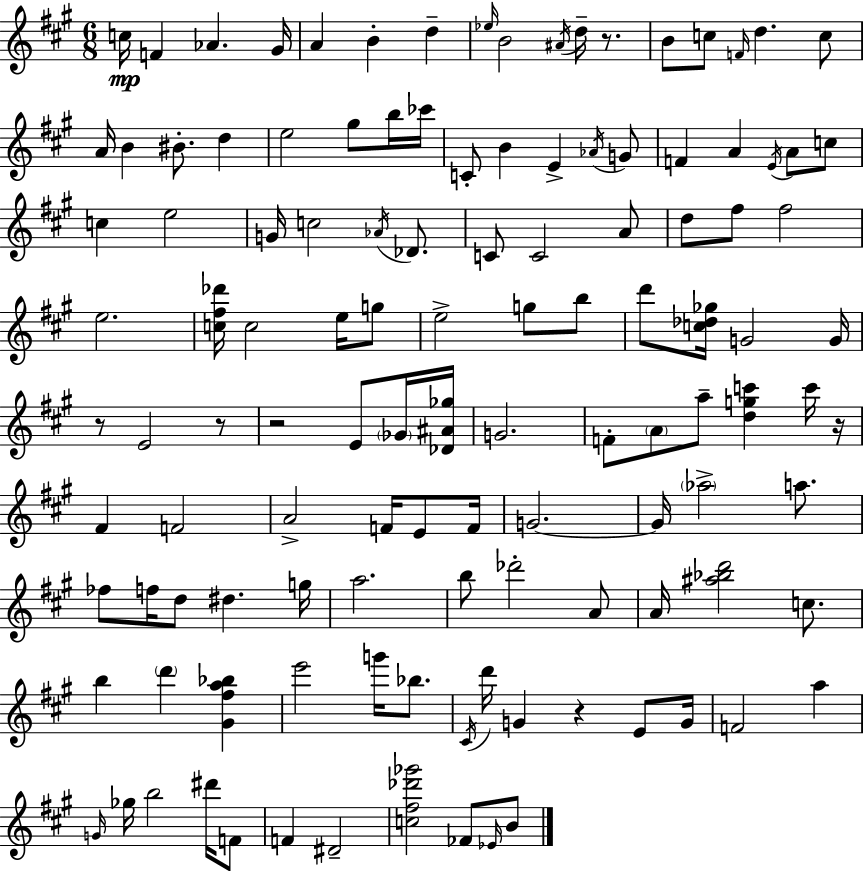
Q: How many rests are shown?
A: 6